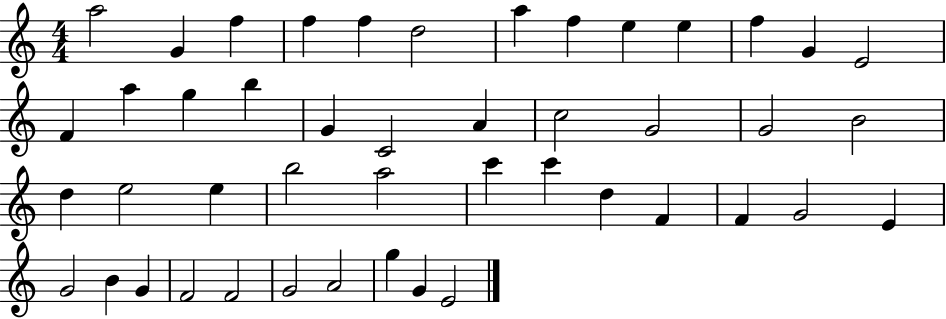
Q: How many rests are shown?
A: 0